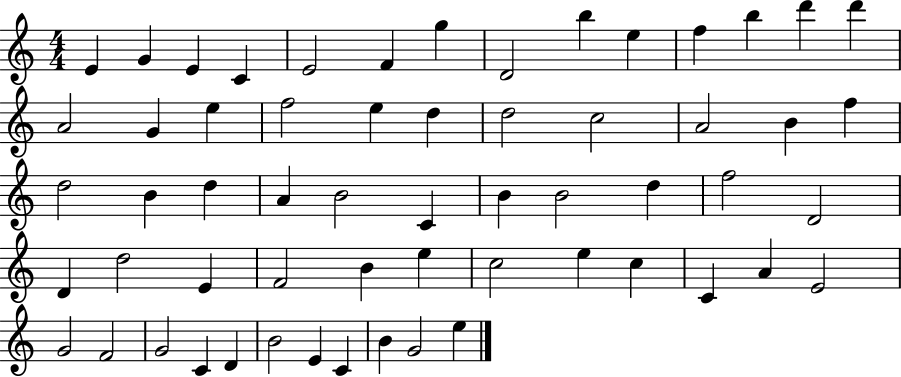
{
  \clef treble
  \numericTimeSignature
  \time 4/4
  \key c \major
  e'4 g'4 e'4 c'4 | e'2 f'4 g''4 | d'2 b''4 e''4 | f''4 b''4 d'''4 d'''4 | \break a'2 g'4 e''4 | f''2 e''4 d''4 | d''2 c''2 | a'2 b'4 f''4 | \break d''2 b'4 d''4 | a'4 b'2 c'4 | b'4 b'2 d''4 | f''2 d'2 | \break d'4 d''2 e'4 | f'2 b'4 e''4 | c''2 e''4 c''4 | c'4 a'4 e'2 | \break g'2 f'2 | g'2 c'4 d'4 | b'2 e'4 c'4 | b'4 g'2 e''4 | \break \bar "|."
}